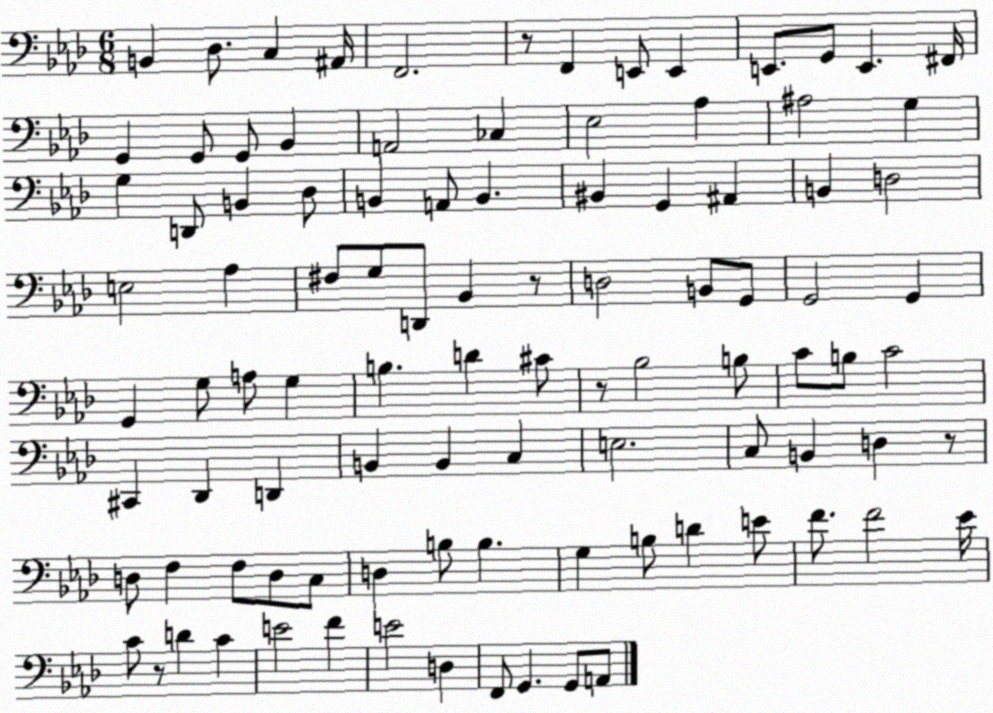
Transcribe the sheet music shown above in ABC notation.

X:1
T:
M:6/8
L:1/8
K:Ab clef=bass
=B,,2 D,3/2 C,2 ^A,,/2 | F,,6 | z F,,2 =E,, =E,,2 | =E,,3/2 G,, =E,,3 ^F,,/2 |
G,,2 G,, G,, B,,2 | =A,,4 _C,2 | E,4 A,2 | ^A,4 G,2 |
G,2 =D,, =B,,2 _D, | =B,,2 =A,, =B,,3 | ^B,,2 G,,2 ^A,,2 | =B,,2 =D,4 |
=E,4 A,2 | ^F, G, =D,, B,,2 z | =D,4 =B,, G,, | G,,4 G,,2 |
G,,2 G, =A, G,2 | =B,3 =D2 ^C | z B,4 =B, | C =B, C4 |
^C,,2 D,,2 =D,,2 | =B,,2 =B,,2 C,2 | =E,6 | C, =B,,2 =D,2 z |
=D, F,2 F, =D, C, | =D,2 =B, =B,3 | G,2 =B, =D2 =E | F3/2 F4 E/2 |
C z =D2 C2 | =E4 F2 | =E4 =D,2 | F,, G,,3 G,, =A,, |]